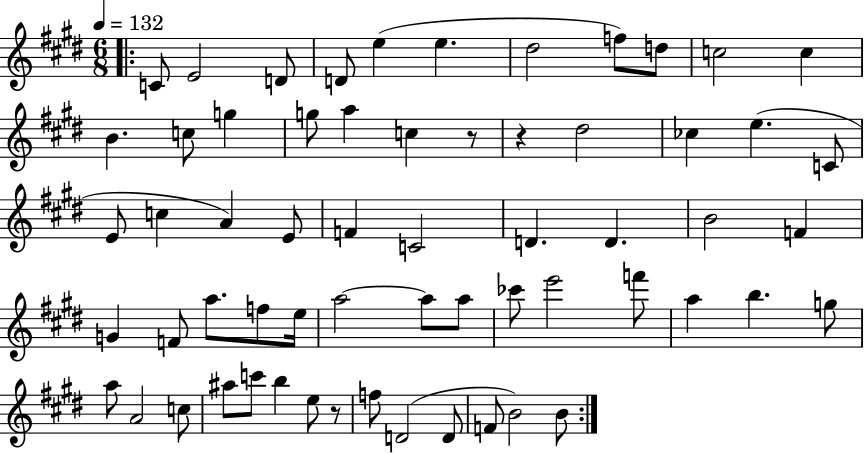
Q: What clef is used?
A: treble